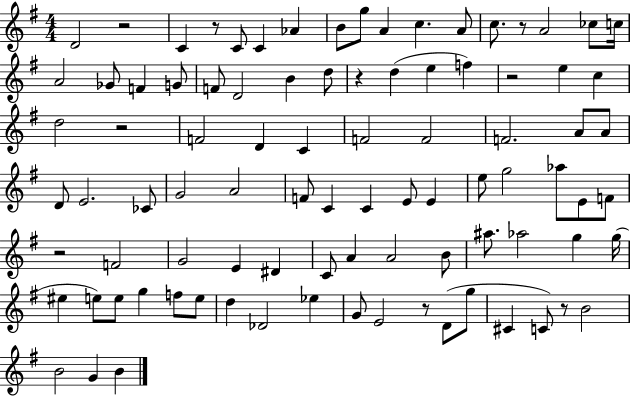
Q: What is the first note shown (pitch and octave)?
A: D4